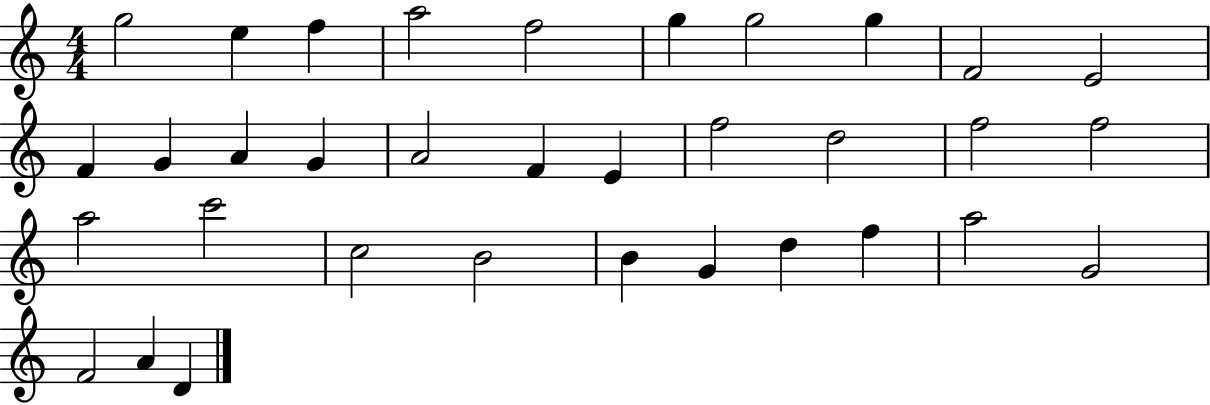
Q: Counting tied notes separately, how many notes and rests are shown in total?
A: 34